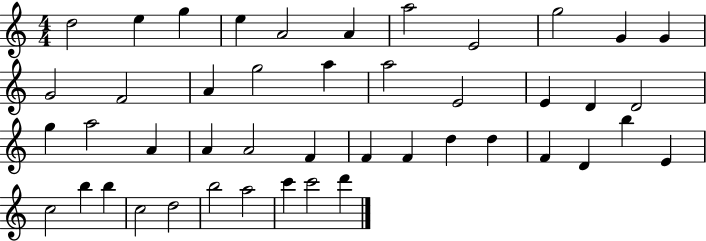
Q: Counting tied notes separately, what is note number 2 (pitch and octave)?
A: E5